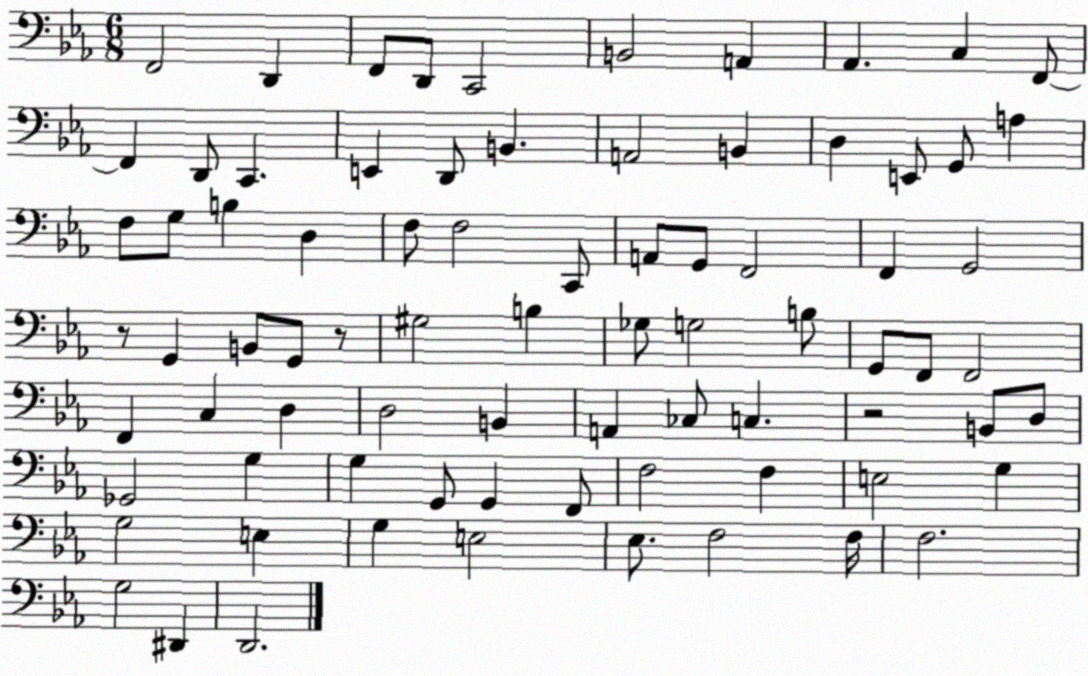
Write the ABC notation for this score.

X:1
T:
M:6/8
L:1/8
K:Eb clef=bass
F,,4 D,,2 | F,, D,, C,,4 | =B,,4 =A,,2 | A,,3 C,2 F,,- |
F,,2 D,, C,,3 | =E,,2 D,, =B,,3 | =A,,4 =B,,2 | D,2 =E,, G,, =A,2 |
F, G, =B,2 D,2 | F, F,4 C,, | =A,, G,, F,,4 | F,,2 G,,4 |
z G,,2 =B,, G,, z | ^G,4 =B,2 | _G, =G,4 =B, | G,, F,, F,,4 |
F,,2 C,2 D,2 | D,4 =B,,2 | =A,,2 _C, =C,3 | z4 =B,, D, |
_G,,4 =G,2 | G,2 G,, G,,2 F,, | F,4 F,2 | =E,4 G,2 |
G,4 =E,2 | G,2 =E,4 | E,3/2 F,4 F,/2 | F,6 |
G,4 ^D,,2 | D,,6 |]